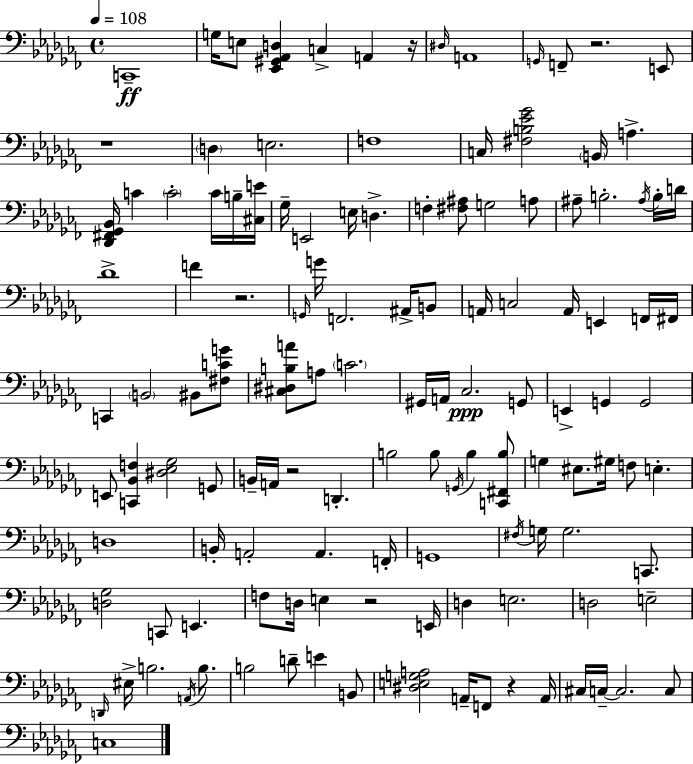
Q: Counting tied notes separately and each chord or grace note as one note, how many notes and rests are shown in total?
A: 127